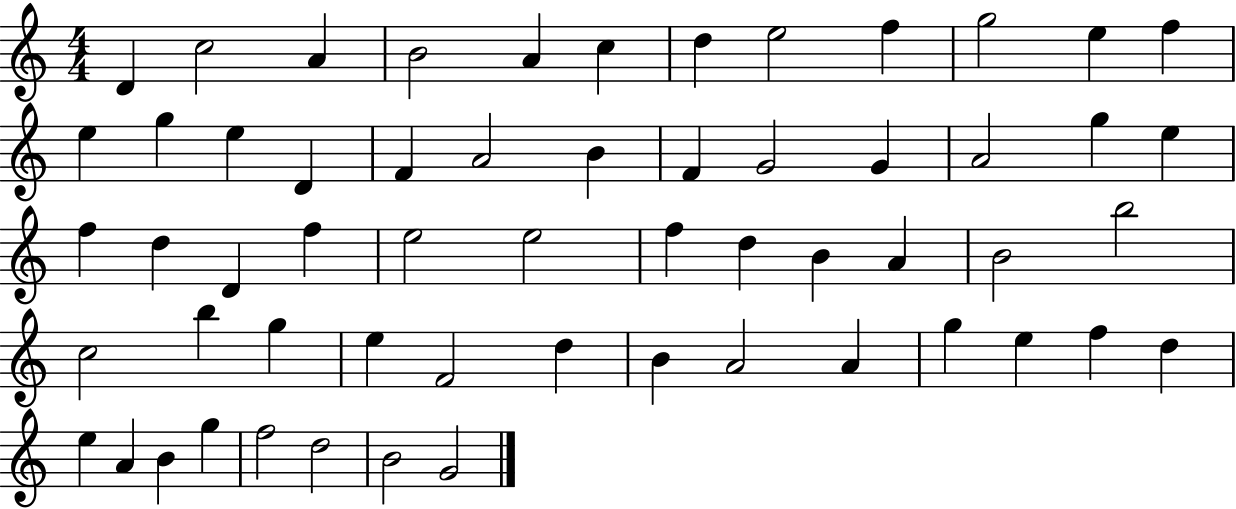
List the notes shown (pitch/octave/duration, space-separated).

D4/q C5/h A4/q B4/h A4/q C5/q D5/q E5/h F5/q G5/h E5/q F5/q E5/q G5/q E5/q D4/q F4/q A4/h B4/q F4/q G4/h G4/q A4/h G5/q E5/q F5/q D5/q D4/q F5/q E5/h E5/h F5/q D5/q B4/q A4/q B4/h B5/h C5/h B5/q G5/q E5/q F4/h D5/q B4/q A4/h A4/q G5/q E5/q F5/q D5/q E5/q A4/q B4/q G5/q F5/h D5/h B4/h G4/h